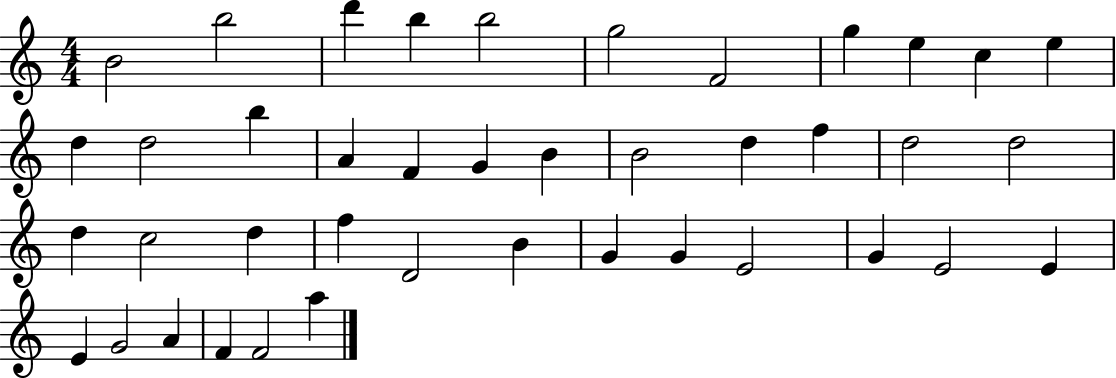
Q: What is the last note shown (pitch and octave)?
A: A5